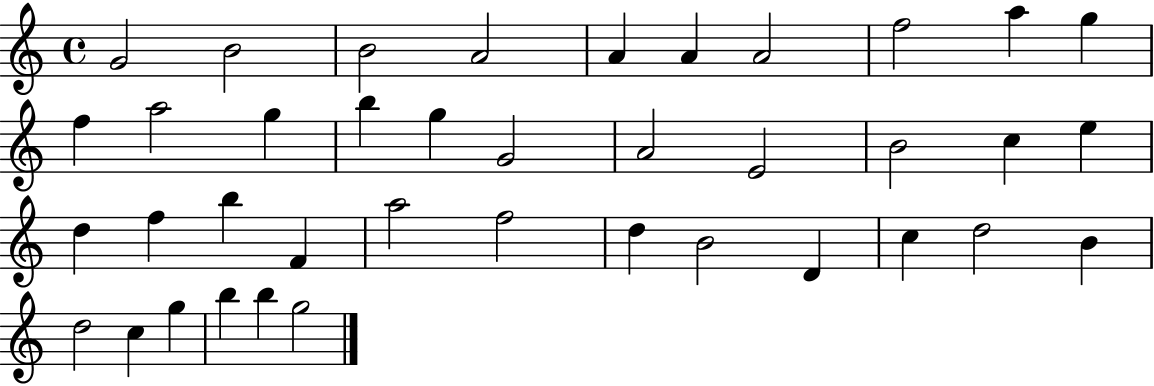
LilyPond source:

{
  \clef treble
  \time 4/4
  \defaultTimeSignature
  \key c \major
  g'2 b'2 | b'2 a'2 | a'4 a'4 a'2 | f''2 a''4 g''4 | \break f''4 a''2 g''4 | b''4 g''4 g'2 | a'2 e'2 | b'2 c''4 e''4 | \break d''4 f''4 b''4 f'4 | a''2 f''2 | d''4 b'2 d'4 | c''4 d''2 b'4 | \break d''2 c''4 g''4 | b''4 b''4 g''2 | \bar "|."
}